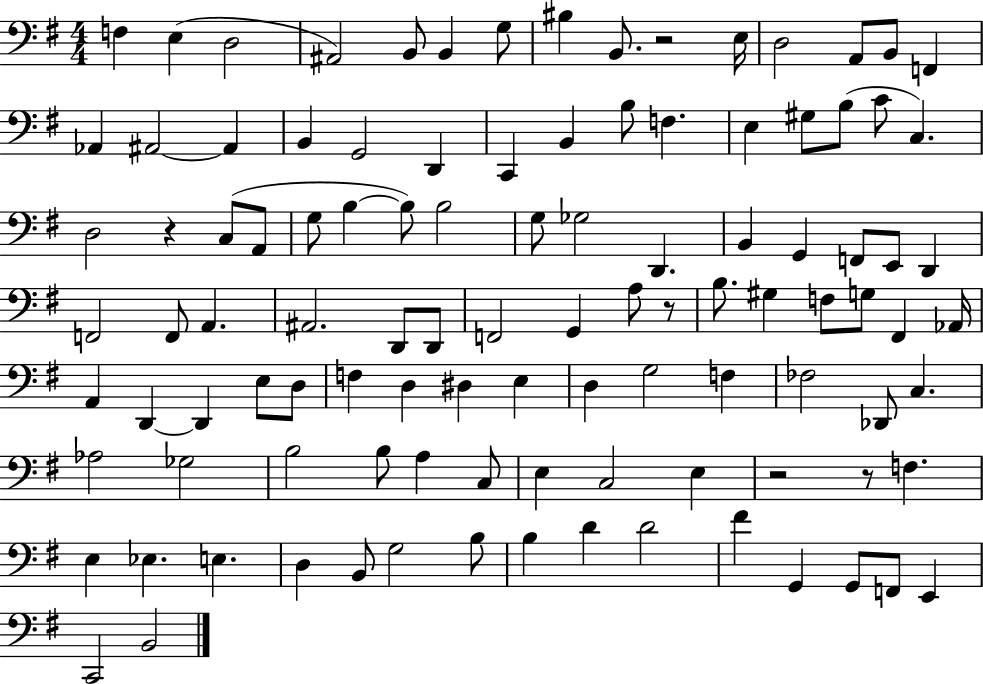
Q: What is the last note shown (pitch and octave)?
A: B2